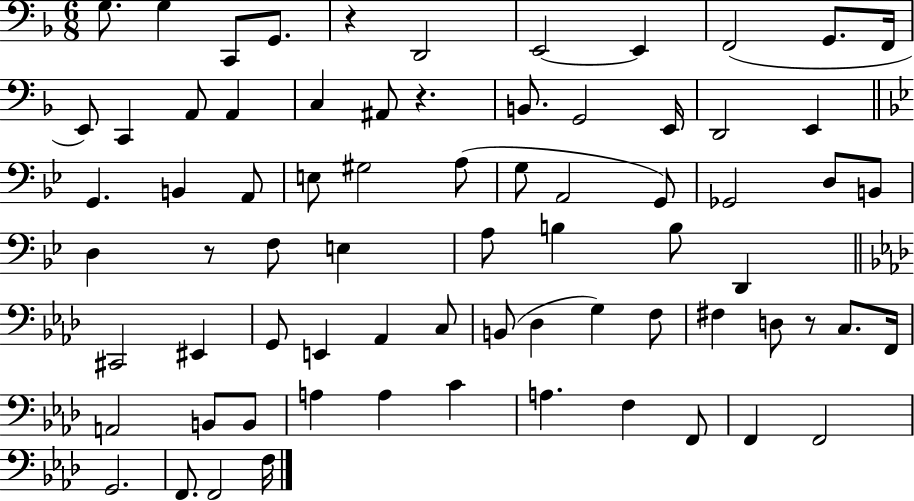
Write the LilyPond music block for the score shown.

{
  \clef bass
  \numericTimeSignature
  \time 6/8
  \key f \major
  g8. g4 c,8 g,8. | r4 d,2 | e,2~ e,4 | f,2( g,8. f,16 | \break e,8) c,4 a,8 a,4 | c4 ais,8 r4. | b,8. g,2 e,16 | d,2 e,4 | \break \bar "||" \break \key bes \major g,4. b,4 a,8 | e8 gis2 a8( | g8 a,2 g,8) | ges,2 d8 b,8 | \break d4 r8 f8 e4 | a8 b4 b8 d,4 | \bar "||" \break \key aes \major cis,2 eis,4 | g,8 e,4 aes,4 c8 | b,8( des4 g4) f8 | fis4 d8 r8 c8. f,16 | \break a,2 b,8 b,8 | a4 a4 c'4 | a4. f4 f,8 | f,4 f,2 | \break g,2. | f,8. f,2 f16 | \bar "|."
}